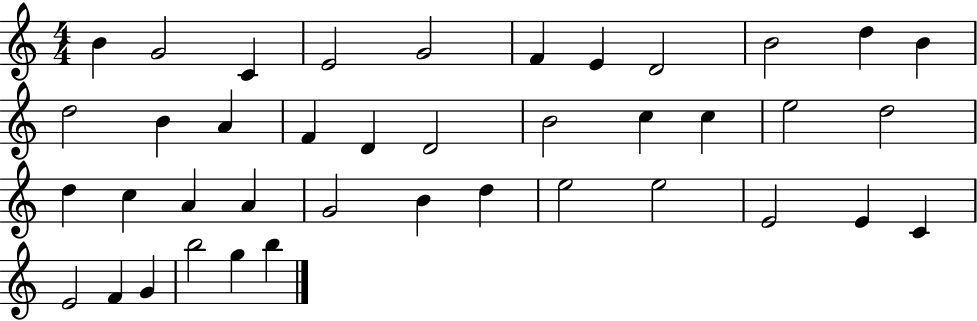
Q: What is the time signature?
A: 4/4